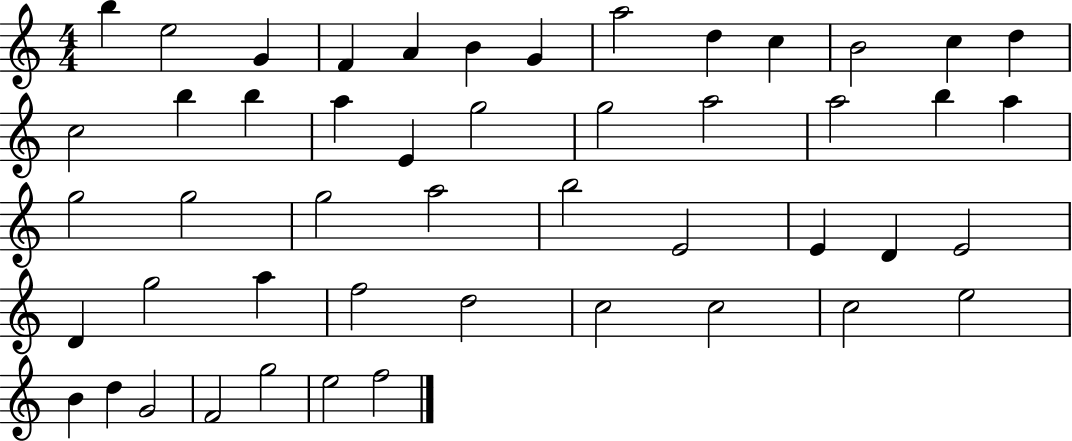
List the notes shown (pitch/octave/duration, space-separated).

B5/q E5/h G4/q F4/q A4/q B4/q G4/q A5/h D5/q C5/q B4/h C5/q D5/q C5/h B5/q B5/q A5/q E4/q G5/h G5/h A5/h A5/h B5/q A5/q G5/h G5/h G5/h A5/h B5/h E4/h E4/q D4/q E4/h D4/q G5/h A5/q F5/h D5/h C5/h C5/h C5/h E5/h B4/q D5/q G4/h F4/h G5/h E5/h F5/h